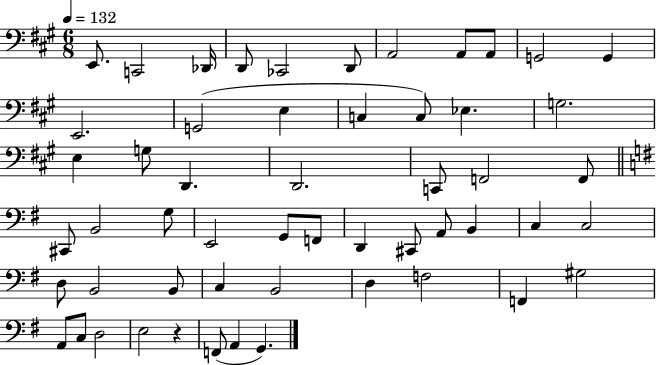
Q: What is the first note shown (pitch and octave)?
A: E2